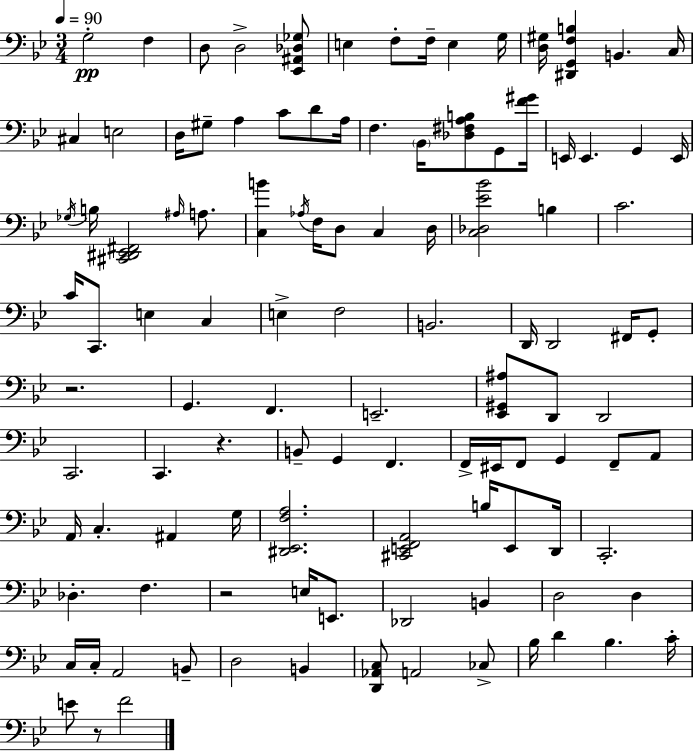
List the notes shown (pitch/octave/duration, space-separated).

G3/h F3/q D3/e D3/h [Eb2,A#2,Db3,Gb3]/e E3/q F3/e F3/s E3/q G3/s [D3,G#3]/s [D#2,G2,F3,B3]/q B2/q. C3/s C#3/q E3/h D3/s G#3/e A3/q C4/e D4/e A3/s F3/q. Bb2/s [Db3,F#3,A3,B3]/e G2/e [F4,G#4]/s E2/s E2/q. G2/q E2/s {Gb3/s} B3/s [C#2,D#2,Eb2,F#2]/h {A#3/s} A3/e. [C3,B4]/q {Ab3/s} F3/s D3/e C3/q D3/s [C3,Db3,Eb4,Bb4]/h B3/q C4/h. C4/s C2/e. E3/q C3/q E3/q F3/h B2/h. D2/s D2/h F#2/s G2/e R/h. G2/q. F2/q. E2/h. [Eb2,G#2,A#3]/e D2/e D2/h C2/h. C2/q. R/q. B2/e G2/q F2/q. F2/s E#2/s F2/e G2/q F2/e A2/e A2/s C3/q. A#2/q G3/s [D#2,Eb2,F3,A3]/h. [C#2,E2,F2,A2]/h B3/s E2/e D2/s C2/h. Db3/q. F3/q. R/h E3/s E2/e. Db2/h B2/q D3/h D3/q C3/s C3/s A2/h B2/e D3/h B2/q [D2,Ab2,C3]/e A2/h Cb3/e Bb3/s D4/q Bb3/q. C4/s E4/e R/e F4/h